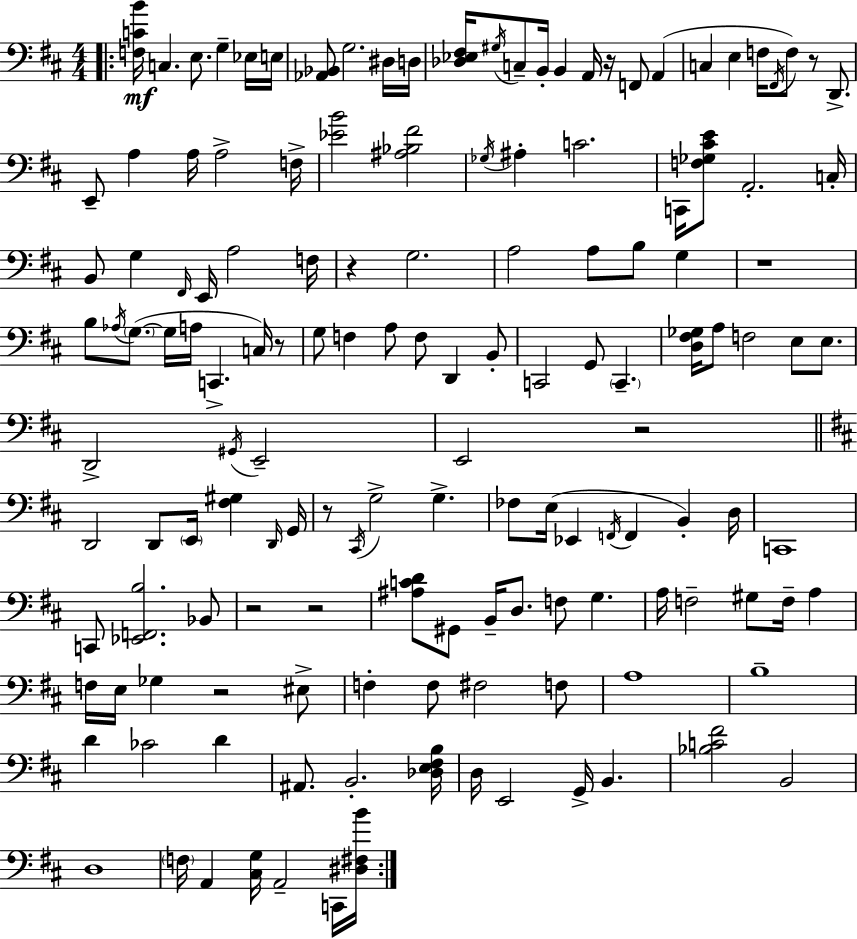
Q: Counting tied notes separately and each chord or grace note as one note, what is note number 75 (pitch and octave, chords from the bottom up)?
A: D2